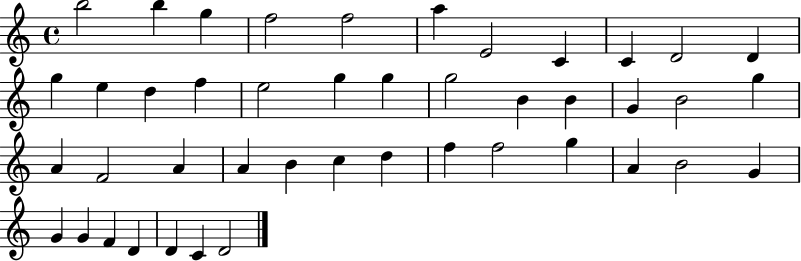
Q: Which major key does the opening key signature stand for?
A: C major